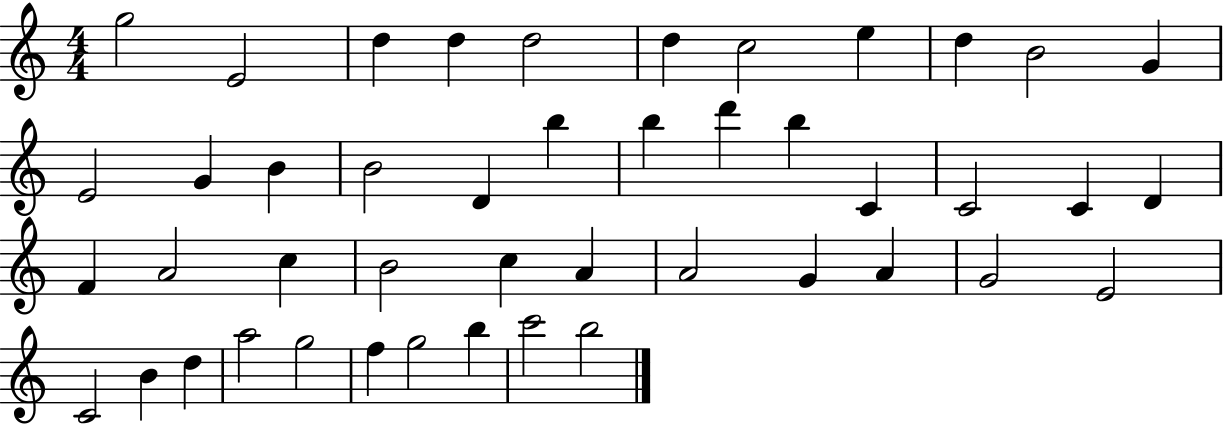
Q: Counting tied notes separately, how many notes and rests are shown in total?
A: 45